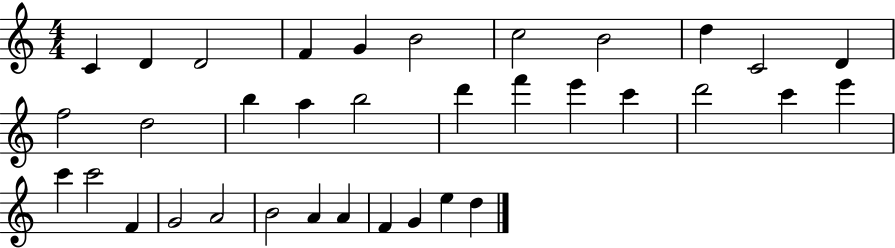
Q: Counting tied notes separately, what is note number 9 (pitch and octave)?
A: D5